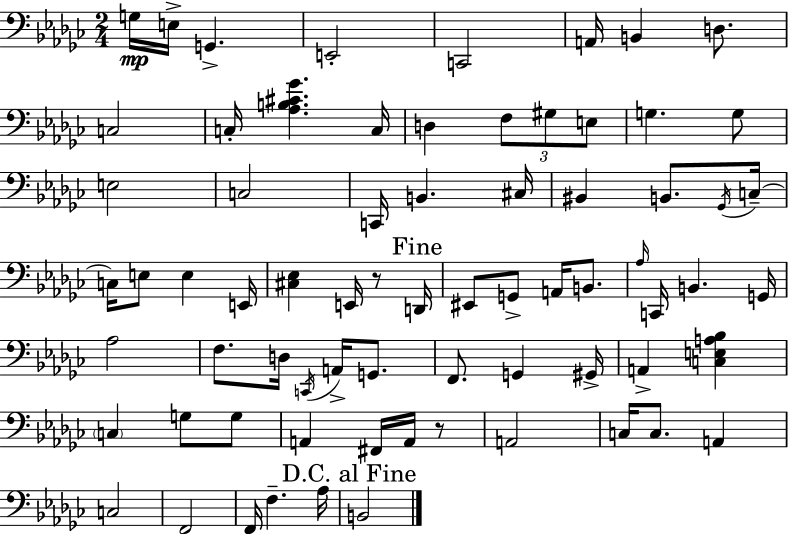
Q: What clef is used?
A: bass